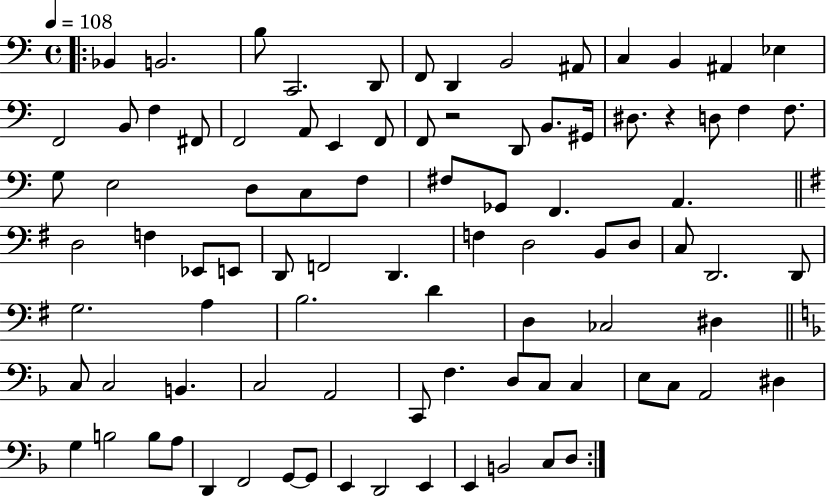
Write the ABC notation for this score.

X:1
T:
M:C
L:1/8
Q:1/4=108
K:C clef=bass
|: _B,,2 =B,,6 | B, C,,6 D,, | F,, D,,2 B,,4 ^A,, | C,2 B,,2 ^A,,2 _E,2 |
F,,4 B,, F,2 ^F,, | F,,4 A,, E,,2 F,, | F,, z4 D,, B,,3/2 ^G,,/2 | ^D,3/2 z2 =D, F,2 F,3/2 |
G, E,4 D, C, F, | ^F, _G,, =F,,3 A,,3 ||
K:Em clef=bass
D,4 =F,2 _E,, =E,, | D,, =F,,4 D,,3 | =F,2 D,4 B,, D, | C, D,,6 D,, |
G,6 A,2 | B,6 D2 | D,2 _C,4 ^D,2 ||
K:F clef=bass
C, C,4 =B,,3 | C,4 A,,4 | C,, F,3 D, C, C,2 | E, C, A,,4 ^D,2 |
G,2 =B,4 =B, A, | D,,2 F,,4 G,,- G,, | E,,2 D,,4 E,,2 | E,,2 =B,,4 C, D, :|